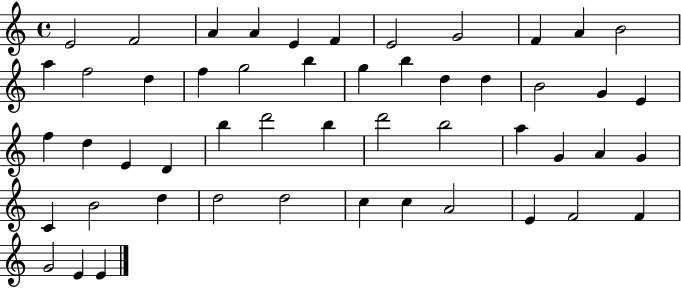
E4/h F4/h A4/q A4/q E4/q F4/q E4/h G4/h F4/q A4/q B4/h A5/q F5/h D5/q F5/q G5/h B5/q G5/q B5/q D5/q D5/q B4/h G4/q E4/q F5/q D5/q E4/q D4/q B5/q D6/h B5/q D6/h B5/h A5/q G4/q A4/q G4/q C4/q B4/h D5/q D5/h D5/h C5/q C5/q A4/h E4/q F4/h F4/q G4/h E4/q E4/q